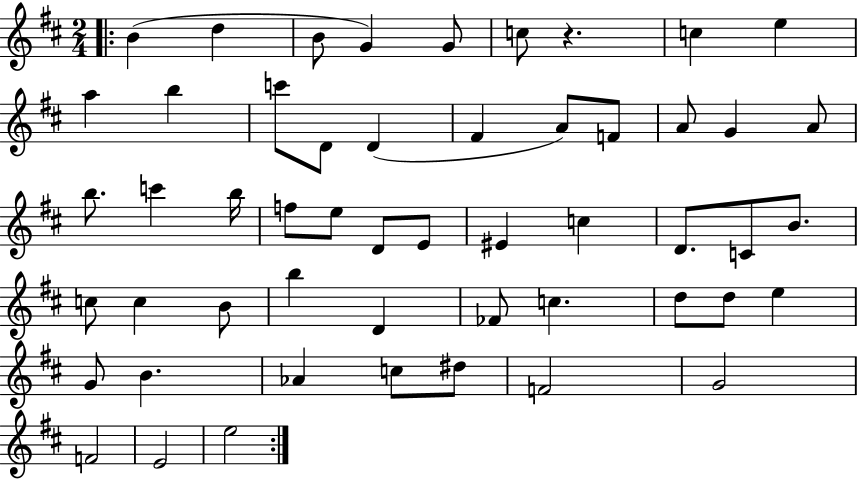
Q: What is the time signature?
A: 2/4